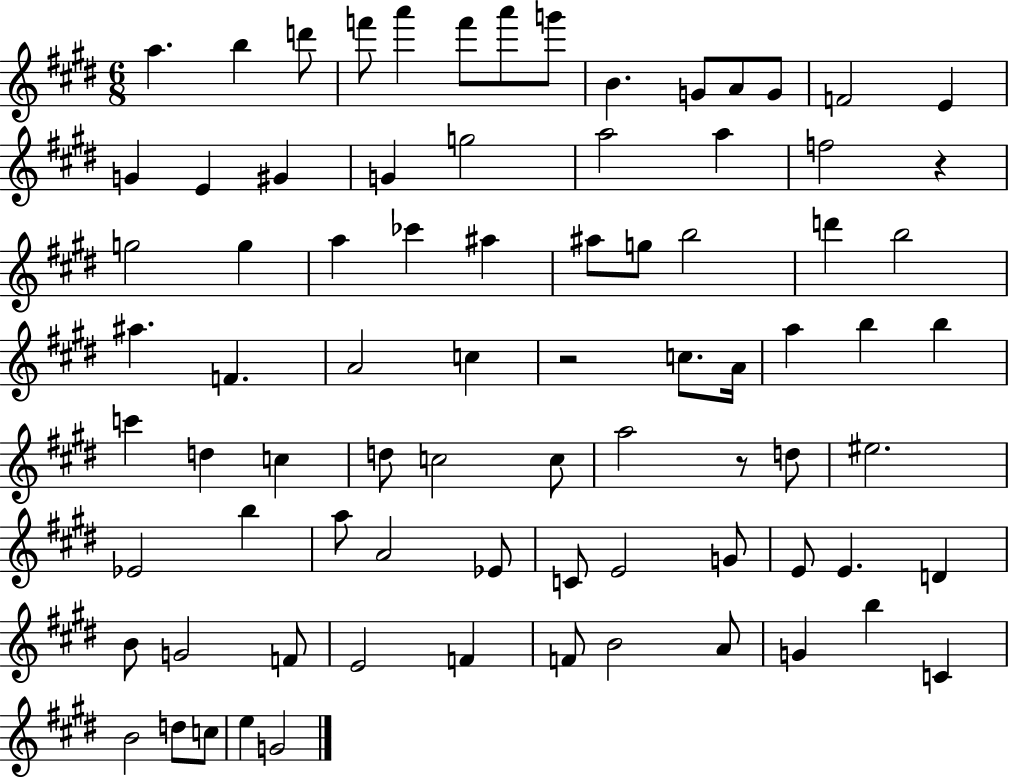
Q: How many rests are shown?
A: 3